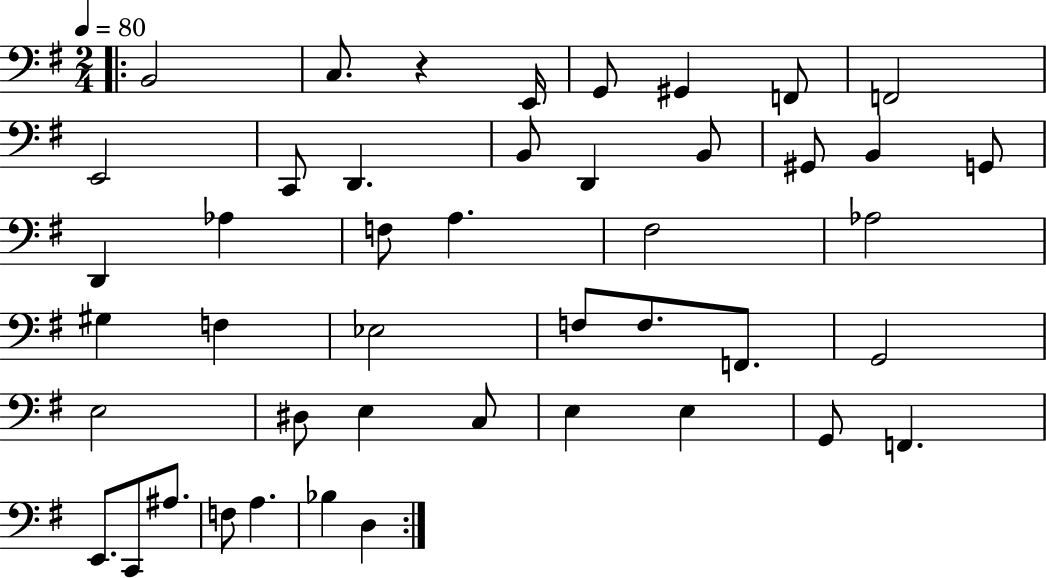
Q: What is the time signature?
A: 2/4